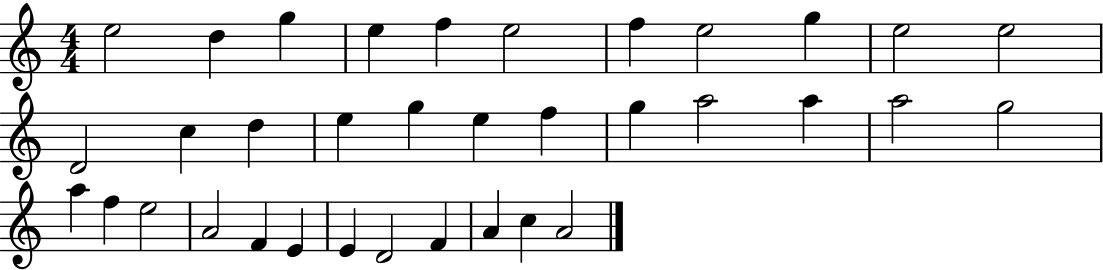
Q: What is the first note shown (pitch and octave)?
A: E5